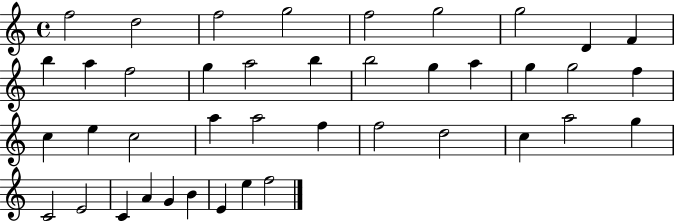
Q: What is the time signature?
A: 4/4